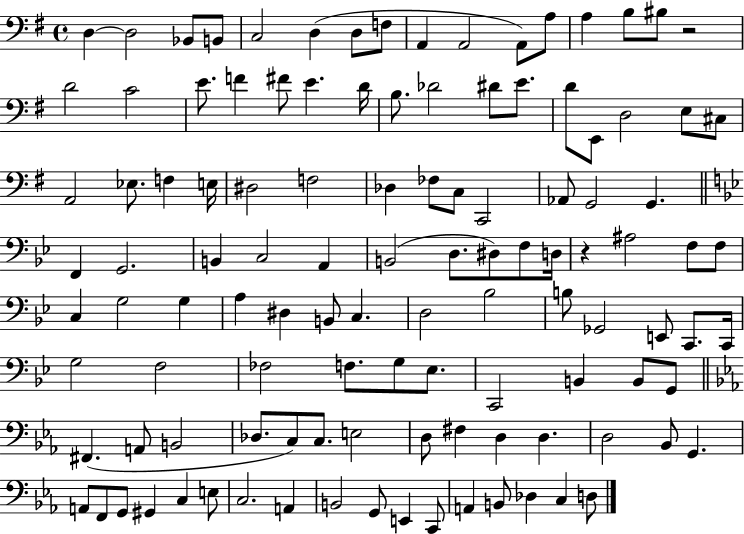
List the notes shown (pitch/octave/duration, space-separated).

D3/q D3/h Bb2/e B2/e C3/h D3/q D3/e F3/e A2/q A2/h A2/e A3/e A3/q B3/e B#3/e R/h D4/h C4/h E4/e. F4/q F#4/e E4/q. D4/s B3/e. Db4/h D#4/e E4/e. D4/e E2/e D3/h E3/e C#3/e A2/h Eb3/e. F3/q E3/s D#3/h F3/h Db3/q Fb3/e C3/e C2/h Ab2/e G2/h G2/q. F2/q G2/h. B2/q C3/h A2/q B2/h D3/e. D#3/e F3/e D3/s R/q A#3/h F3/e F3/e C3/q G3/h G3/q A3/q D#3/q B2/e C3/q. D3/h Bb3/h B3/e Gb2/h E2/e C2/e. C2/s G3/h F3/h Fb3/h F3/e. G3/e Eb3/e. C2/h B2/q B2/e G2/e F#2/q. A2/e B2/h Db3/e. C3/e C3/e. E3/h D3/e F#3/q D3/q D3/q. D3/h Bb2/e G2/q. A2/e F2/e G2/e G#2/q C3/q E3/e C3/h. A2/q B2/h G2/e E2/q C2/e A2/q B2/e Db3/q C3/q D3/e